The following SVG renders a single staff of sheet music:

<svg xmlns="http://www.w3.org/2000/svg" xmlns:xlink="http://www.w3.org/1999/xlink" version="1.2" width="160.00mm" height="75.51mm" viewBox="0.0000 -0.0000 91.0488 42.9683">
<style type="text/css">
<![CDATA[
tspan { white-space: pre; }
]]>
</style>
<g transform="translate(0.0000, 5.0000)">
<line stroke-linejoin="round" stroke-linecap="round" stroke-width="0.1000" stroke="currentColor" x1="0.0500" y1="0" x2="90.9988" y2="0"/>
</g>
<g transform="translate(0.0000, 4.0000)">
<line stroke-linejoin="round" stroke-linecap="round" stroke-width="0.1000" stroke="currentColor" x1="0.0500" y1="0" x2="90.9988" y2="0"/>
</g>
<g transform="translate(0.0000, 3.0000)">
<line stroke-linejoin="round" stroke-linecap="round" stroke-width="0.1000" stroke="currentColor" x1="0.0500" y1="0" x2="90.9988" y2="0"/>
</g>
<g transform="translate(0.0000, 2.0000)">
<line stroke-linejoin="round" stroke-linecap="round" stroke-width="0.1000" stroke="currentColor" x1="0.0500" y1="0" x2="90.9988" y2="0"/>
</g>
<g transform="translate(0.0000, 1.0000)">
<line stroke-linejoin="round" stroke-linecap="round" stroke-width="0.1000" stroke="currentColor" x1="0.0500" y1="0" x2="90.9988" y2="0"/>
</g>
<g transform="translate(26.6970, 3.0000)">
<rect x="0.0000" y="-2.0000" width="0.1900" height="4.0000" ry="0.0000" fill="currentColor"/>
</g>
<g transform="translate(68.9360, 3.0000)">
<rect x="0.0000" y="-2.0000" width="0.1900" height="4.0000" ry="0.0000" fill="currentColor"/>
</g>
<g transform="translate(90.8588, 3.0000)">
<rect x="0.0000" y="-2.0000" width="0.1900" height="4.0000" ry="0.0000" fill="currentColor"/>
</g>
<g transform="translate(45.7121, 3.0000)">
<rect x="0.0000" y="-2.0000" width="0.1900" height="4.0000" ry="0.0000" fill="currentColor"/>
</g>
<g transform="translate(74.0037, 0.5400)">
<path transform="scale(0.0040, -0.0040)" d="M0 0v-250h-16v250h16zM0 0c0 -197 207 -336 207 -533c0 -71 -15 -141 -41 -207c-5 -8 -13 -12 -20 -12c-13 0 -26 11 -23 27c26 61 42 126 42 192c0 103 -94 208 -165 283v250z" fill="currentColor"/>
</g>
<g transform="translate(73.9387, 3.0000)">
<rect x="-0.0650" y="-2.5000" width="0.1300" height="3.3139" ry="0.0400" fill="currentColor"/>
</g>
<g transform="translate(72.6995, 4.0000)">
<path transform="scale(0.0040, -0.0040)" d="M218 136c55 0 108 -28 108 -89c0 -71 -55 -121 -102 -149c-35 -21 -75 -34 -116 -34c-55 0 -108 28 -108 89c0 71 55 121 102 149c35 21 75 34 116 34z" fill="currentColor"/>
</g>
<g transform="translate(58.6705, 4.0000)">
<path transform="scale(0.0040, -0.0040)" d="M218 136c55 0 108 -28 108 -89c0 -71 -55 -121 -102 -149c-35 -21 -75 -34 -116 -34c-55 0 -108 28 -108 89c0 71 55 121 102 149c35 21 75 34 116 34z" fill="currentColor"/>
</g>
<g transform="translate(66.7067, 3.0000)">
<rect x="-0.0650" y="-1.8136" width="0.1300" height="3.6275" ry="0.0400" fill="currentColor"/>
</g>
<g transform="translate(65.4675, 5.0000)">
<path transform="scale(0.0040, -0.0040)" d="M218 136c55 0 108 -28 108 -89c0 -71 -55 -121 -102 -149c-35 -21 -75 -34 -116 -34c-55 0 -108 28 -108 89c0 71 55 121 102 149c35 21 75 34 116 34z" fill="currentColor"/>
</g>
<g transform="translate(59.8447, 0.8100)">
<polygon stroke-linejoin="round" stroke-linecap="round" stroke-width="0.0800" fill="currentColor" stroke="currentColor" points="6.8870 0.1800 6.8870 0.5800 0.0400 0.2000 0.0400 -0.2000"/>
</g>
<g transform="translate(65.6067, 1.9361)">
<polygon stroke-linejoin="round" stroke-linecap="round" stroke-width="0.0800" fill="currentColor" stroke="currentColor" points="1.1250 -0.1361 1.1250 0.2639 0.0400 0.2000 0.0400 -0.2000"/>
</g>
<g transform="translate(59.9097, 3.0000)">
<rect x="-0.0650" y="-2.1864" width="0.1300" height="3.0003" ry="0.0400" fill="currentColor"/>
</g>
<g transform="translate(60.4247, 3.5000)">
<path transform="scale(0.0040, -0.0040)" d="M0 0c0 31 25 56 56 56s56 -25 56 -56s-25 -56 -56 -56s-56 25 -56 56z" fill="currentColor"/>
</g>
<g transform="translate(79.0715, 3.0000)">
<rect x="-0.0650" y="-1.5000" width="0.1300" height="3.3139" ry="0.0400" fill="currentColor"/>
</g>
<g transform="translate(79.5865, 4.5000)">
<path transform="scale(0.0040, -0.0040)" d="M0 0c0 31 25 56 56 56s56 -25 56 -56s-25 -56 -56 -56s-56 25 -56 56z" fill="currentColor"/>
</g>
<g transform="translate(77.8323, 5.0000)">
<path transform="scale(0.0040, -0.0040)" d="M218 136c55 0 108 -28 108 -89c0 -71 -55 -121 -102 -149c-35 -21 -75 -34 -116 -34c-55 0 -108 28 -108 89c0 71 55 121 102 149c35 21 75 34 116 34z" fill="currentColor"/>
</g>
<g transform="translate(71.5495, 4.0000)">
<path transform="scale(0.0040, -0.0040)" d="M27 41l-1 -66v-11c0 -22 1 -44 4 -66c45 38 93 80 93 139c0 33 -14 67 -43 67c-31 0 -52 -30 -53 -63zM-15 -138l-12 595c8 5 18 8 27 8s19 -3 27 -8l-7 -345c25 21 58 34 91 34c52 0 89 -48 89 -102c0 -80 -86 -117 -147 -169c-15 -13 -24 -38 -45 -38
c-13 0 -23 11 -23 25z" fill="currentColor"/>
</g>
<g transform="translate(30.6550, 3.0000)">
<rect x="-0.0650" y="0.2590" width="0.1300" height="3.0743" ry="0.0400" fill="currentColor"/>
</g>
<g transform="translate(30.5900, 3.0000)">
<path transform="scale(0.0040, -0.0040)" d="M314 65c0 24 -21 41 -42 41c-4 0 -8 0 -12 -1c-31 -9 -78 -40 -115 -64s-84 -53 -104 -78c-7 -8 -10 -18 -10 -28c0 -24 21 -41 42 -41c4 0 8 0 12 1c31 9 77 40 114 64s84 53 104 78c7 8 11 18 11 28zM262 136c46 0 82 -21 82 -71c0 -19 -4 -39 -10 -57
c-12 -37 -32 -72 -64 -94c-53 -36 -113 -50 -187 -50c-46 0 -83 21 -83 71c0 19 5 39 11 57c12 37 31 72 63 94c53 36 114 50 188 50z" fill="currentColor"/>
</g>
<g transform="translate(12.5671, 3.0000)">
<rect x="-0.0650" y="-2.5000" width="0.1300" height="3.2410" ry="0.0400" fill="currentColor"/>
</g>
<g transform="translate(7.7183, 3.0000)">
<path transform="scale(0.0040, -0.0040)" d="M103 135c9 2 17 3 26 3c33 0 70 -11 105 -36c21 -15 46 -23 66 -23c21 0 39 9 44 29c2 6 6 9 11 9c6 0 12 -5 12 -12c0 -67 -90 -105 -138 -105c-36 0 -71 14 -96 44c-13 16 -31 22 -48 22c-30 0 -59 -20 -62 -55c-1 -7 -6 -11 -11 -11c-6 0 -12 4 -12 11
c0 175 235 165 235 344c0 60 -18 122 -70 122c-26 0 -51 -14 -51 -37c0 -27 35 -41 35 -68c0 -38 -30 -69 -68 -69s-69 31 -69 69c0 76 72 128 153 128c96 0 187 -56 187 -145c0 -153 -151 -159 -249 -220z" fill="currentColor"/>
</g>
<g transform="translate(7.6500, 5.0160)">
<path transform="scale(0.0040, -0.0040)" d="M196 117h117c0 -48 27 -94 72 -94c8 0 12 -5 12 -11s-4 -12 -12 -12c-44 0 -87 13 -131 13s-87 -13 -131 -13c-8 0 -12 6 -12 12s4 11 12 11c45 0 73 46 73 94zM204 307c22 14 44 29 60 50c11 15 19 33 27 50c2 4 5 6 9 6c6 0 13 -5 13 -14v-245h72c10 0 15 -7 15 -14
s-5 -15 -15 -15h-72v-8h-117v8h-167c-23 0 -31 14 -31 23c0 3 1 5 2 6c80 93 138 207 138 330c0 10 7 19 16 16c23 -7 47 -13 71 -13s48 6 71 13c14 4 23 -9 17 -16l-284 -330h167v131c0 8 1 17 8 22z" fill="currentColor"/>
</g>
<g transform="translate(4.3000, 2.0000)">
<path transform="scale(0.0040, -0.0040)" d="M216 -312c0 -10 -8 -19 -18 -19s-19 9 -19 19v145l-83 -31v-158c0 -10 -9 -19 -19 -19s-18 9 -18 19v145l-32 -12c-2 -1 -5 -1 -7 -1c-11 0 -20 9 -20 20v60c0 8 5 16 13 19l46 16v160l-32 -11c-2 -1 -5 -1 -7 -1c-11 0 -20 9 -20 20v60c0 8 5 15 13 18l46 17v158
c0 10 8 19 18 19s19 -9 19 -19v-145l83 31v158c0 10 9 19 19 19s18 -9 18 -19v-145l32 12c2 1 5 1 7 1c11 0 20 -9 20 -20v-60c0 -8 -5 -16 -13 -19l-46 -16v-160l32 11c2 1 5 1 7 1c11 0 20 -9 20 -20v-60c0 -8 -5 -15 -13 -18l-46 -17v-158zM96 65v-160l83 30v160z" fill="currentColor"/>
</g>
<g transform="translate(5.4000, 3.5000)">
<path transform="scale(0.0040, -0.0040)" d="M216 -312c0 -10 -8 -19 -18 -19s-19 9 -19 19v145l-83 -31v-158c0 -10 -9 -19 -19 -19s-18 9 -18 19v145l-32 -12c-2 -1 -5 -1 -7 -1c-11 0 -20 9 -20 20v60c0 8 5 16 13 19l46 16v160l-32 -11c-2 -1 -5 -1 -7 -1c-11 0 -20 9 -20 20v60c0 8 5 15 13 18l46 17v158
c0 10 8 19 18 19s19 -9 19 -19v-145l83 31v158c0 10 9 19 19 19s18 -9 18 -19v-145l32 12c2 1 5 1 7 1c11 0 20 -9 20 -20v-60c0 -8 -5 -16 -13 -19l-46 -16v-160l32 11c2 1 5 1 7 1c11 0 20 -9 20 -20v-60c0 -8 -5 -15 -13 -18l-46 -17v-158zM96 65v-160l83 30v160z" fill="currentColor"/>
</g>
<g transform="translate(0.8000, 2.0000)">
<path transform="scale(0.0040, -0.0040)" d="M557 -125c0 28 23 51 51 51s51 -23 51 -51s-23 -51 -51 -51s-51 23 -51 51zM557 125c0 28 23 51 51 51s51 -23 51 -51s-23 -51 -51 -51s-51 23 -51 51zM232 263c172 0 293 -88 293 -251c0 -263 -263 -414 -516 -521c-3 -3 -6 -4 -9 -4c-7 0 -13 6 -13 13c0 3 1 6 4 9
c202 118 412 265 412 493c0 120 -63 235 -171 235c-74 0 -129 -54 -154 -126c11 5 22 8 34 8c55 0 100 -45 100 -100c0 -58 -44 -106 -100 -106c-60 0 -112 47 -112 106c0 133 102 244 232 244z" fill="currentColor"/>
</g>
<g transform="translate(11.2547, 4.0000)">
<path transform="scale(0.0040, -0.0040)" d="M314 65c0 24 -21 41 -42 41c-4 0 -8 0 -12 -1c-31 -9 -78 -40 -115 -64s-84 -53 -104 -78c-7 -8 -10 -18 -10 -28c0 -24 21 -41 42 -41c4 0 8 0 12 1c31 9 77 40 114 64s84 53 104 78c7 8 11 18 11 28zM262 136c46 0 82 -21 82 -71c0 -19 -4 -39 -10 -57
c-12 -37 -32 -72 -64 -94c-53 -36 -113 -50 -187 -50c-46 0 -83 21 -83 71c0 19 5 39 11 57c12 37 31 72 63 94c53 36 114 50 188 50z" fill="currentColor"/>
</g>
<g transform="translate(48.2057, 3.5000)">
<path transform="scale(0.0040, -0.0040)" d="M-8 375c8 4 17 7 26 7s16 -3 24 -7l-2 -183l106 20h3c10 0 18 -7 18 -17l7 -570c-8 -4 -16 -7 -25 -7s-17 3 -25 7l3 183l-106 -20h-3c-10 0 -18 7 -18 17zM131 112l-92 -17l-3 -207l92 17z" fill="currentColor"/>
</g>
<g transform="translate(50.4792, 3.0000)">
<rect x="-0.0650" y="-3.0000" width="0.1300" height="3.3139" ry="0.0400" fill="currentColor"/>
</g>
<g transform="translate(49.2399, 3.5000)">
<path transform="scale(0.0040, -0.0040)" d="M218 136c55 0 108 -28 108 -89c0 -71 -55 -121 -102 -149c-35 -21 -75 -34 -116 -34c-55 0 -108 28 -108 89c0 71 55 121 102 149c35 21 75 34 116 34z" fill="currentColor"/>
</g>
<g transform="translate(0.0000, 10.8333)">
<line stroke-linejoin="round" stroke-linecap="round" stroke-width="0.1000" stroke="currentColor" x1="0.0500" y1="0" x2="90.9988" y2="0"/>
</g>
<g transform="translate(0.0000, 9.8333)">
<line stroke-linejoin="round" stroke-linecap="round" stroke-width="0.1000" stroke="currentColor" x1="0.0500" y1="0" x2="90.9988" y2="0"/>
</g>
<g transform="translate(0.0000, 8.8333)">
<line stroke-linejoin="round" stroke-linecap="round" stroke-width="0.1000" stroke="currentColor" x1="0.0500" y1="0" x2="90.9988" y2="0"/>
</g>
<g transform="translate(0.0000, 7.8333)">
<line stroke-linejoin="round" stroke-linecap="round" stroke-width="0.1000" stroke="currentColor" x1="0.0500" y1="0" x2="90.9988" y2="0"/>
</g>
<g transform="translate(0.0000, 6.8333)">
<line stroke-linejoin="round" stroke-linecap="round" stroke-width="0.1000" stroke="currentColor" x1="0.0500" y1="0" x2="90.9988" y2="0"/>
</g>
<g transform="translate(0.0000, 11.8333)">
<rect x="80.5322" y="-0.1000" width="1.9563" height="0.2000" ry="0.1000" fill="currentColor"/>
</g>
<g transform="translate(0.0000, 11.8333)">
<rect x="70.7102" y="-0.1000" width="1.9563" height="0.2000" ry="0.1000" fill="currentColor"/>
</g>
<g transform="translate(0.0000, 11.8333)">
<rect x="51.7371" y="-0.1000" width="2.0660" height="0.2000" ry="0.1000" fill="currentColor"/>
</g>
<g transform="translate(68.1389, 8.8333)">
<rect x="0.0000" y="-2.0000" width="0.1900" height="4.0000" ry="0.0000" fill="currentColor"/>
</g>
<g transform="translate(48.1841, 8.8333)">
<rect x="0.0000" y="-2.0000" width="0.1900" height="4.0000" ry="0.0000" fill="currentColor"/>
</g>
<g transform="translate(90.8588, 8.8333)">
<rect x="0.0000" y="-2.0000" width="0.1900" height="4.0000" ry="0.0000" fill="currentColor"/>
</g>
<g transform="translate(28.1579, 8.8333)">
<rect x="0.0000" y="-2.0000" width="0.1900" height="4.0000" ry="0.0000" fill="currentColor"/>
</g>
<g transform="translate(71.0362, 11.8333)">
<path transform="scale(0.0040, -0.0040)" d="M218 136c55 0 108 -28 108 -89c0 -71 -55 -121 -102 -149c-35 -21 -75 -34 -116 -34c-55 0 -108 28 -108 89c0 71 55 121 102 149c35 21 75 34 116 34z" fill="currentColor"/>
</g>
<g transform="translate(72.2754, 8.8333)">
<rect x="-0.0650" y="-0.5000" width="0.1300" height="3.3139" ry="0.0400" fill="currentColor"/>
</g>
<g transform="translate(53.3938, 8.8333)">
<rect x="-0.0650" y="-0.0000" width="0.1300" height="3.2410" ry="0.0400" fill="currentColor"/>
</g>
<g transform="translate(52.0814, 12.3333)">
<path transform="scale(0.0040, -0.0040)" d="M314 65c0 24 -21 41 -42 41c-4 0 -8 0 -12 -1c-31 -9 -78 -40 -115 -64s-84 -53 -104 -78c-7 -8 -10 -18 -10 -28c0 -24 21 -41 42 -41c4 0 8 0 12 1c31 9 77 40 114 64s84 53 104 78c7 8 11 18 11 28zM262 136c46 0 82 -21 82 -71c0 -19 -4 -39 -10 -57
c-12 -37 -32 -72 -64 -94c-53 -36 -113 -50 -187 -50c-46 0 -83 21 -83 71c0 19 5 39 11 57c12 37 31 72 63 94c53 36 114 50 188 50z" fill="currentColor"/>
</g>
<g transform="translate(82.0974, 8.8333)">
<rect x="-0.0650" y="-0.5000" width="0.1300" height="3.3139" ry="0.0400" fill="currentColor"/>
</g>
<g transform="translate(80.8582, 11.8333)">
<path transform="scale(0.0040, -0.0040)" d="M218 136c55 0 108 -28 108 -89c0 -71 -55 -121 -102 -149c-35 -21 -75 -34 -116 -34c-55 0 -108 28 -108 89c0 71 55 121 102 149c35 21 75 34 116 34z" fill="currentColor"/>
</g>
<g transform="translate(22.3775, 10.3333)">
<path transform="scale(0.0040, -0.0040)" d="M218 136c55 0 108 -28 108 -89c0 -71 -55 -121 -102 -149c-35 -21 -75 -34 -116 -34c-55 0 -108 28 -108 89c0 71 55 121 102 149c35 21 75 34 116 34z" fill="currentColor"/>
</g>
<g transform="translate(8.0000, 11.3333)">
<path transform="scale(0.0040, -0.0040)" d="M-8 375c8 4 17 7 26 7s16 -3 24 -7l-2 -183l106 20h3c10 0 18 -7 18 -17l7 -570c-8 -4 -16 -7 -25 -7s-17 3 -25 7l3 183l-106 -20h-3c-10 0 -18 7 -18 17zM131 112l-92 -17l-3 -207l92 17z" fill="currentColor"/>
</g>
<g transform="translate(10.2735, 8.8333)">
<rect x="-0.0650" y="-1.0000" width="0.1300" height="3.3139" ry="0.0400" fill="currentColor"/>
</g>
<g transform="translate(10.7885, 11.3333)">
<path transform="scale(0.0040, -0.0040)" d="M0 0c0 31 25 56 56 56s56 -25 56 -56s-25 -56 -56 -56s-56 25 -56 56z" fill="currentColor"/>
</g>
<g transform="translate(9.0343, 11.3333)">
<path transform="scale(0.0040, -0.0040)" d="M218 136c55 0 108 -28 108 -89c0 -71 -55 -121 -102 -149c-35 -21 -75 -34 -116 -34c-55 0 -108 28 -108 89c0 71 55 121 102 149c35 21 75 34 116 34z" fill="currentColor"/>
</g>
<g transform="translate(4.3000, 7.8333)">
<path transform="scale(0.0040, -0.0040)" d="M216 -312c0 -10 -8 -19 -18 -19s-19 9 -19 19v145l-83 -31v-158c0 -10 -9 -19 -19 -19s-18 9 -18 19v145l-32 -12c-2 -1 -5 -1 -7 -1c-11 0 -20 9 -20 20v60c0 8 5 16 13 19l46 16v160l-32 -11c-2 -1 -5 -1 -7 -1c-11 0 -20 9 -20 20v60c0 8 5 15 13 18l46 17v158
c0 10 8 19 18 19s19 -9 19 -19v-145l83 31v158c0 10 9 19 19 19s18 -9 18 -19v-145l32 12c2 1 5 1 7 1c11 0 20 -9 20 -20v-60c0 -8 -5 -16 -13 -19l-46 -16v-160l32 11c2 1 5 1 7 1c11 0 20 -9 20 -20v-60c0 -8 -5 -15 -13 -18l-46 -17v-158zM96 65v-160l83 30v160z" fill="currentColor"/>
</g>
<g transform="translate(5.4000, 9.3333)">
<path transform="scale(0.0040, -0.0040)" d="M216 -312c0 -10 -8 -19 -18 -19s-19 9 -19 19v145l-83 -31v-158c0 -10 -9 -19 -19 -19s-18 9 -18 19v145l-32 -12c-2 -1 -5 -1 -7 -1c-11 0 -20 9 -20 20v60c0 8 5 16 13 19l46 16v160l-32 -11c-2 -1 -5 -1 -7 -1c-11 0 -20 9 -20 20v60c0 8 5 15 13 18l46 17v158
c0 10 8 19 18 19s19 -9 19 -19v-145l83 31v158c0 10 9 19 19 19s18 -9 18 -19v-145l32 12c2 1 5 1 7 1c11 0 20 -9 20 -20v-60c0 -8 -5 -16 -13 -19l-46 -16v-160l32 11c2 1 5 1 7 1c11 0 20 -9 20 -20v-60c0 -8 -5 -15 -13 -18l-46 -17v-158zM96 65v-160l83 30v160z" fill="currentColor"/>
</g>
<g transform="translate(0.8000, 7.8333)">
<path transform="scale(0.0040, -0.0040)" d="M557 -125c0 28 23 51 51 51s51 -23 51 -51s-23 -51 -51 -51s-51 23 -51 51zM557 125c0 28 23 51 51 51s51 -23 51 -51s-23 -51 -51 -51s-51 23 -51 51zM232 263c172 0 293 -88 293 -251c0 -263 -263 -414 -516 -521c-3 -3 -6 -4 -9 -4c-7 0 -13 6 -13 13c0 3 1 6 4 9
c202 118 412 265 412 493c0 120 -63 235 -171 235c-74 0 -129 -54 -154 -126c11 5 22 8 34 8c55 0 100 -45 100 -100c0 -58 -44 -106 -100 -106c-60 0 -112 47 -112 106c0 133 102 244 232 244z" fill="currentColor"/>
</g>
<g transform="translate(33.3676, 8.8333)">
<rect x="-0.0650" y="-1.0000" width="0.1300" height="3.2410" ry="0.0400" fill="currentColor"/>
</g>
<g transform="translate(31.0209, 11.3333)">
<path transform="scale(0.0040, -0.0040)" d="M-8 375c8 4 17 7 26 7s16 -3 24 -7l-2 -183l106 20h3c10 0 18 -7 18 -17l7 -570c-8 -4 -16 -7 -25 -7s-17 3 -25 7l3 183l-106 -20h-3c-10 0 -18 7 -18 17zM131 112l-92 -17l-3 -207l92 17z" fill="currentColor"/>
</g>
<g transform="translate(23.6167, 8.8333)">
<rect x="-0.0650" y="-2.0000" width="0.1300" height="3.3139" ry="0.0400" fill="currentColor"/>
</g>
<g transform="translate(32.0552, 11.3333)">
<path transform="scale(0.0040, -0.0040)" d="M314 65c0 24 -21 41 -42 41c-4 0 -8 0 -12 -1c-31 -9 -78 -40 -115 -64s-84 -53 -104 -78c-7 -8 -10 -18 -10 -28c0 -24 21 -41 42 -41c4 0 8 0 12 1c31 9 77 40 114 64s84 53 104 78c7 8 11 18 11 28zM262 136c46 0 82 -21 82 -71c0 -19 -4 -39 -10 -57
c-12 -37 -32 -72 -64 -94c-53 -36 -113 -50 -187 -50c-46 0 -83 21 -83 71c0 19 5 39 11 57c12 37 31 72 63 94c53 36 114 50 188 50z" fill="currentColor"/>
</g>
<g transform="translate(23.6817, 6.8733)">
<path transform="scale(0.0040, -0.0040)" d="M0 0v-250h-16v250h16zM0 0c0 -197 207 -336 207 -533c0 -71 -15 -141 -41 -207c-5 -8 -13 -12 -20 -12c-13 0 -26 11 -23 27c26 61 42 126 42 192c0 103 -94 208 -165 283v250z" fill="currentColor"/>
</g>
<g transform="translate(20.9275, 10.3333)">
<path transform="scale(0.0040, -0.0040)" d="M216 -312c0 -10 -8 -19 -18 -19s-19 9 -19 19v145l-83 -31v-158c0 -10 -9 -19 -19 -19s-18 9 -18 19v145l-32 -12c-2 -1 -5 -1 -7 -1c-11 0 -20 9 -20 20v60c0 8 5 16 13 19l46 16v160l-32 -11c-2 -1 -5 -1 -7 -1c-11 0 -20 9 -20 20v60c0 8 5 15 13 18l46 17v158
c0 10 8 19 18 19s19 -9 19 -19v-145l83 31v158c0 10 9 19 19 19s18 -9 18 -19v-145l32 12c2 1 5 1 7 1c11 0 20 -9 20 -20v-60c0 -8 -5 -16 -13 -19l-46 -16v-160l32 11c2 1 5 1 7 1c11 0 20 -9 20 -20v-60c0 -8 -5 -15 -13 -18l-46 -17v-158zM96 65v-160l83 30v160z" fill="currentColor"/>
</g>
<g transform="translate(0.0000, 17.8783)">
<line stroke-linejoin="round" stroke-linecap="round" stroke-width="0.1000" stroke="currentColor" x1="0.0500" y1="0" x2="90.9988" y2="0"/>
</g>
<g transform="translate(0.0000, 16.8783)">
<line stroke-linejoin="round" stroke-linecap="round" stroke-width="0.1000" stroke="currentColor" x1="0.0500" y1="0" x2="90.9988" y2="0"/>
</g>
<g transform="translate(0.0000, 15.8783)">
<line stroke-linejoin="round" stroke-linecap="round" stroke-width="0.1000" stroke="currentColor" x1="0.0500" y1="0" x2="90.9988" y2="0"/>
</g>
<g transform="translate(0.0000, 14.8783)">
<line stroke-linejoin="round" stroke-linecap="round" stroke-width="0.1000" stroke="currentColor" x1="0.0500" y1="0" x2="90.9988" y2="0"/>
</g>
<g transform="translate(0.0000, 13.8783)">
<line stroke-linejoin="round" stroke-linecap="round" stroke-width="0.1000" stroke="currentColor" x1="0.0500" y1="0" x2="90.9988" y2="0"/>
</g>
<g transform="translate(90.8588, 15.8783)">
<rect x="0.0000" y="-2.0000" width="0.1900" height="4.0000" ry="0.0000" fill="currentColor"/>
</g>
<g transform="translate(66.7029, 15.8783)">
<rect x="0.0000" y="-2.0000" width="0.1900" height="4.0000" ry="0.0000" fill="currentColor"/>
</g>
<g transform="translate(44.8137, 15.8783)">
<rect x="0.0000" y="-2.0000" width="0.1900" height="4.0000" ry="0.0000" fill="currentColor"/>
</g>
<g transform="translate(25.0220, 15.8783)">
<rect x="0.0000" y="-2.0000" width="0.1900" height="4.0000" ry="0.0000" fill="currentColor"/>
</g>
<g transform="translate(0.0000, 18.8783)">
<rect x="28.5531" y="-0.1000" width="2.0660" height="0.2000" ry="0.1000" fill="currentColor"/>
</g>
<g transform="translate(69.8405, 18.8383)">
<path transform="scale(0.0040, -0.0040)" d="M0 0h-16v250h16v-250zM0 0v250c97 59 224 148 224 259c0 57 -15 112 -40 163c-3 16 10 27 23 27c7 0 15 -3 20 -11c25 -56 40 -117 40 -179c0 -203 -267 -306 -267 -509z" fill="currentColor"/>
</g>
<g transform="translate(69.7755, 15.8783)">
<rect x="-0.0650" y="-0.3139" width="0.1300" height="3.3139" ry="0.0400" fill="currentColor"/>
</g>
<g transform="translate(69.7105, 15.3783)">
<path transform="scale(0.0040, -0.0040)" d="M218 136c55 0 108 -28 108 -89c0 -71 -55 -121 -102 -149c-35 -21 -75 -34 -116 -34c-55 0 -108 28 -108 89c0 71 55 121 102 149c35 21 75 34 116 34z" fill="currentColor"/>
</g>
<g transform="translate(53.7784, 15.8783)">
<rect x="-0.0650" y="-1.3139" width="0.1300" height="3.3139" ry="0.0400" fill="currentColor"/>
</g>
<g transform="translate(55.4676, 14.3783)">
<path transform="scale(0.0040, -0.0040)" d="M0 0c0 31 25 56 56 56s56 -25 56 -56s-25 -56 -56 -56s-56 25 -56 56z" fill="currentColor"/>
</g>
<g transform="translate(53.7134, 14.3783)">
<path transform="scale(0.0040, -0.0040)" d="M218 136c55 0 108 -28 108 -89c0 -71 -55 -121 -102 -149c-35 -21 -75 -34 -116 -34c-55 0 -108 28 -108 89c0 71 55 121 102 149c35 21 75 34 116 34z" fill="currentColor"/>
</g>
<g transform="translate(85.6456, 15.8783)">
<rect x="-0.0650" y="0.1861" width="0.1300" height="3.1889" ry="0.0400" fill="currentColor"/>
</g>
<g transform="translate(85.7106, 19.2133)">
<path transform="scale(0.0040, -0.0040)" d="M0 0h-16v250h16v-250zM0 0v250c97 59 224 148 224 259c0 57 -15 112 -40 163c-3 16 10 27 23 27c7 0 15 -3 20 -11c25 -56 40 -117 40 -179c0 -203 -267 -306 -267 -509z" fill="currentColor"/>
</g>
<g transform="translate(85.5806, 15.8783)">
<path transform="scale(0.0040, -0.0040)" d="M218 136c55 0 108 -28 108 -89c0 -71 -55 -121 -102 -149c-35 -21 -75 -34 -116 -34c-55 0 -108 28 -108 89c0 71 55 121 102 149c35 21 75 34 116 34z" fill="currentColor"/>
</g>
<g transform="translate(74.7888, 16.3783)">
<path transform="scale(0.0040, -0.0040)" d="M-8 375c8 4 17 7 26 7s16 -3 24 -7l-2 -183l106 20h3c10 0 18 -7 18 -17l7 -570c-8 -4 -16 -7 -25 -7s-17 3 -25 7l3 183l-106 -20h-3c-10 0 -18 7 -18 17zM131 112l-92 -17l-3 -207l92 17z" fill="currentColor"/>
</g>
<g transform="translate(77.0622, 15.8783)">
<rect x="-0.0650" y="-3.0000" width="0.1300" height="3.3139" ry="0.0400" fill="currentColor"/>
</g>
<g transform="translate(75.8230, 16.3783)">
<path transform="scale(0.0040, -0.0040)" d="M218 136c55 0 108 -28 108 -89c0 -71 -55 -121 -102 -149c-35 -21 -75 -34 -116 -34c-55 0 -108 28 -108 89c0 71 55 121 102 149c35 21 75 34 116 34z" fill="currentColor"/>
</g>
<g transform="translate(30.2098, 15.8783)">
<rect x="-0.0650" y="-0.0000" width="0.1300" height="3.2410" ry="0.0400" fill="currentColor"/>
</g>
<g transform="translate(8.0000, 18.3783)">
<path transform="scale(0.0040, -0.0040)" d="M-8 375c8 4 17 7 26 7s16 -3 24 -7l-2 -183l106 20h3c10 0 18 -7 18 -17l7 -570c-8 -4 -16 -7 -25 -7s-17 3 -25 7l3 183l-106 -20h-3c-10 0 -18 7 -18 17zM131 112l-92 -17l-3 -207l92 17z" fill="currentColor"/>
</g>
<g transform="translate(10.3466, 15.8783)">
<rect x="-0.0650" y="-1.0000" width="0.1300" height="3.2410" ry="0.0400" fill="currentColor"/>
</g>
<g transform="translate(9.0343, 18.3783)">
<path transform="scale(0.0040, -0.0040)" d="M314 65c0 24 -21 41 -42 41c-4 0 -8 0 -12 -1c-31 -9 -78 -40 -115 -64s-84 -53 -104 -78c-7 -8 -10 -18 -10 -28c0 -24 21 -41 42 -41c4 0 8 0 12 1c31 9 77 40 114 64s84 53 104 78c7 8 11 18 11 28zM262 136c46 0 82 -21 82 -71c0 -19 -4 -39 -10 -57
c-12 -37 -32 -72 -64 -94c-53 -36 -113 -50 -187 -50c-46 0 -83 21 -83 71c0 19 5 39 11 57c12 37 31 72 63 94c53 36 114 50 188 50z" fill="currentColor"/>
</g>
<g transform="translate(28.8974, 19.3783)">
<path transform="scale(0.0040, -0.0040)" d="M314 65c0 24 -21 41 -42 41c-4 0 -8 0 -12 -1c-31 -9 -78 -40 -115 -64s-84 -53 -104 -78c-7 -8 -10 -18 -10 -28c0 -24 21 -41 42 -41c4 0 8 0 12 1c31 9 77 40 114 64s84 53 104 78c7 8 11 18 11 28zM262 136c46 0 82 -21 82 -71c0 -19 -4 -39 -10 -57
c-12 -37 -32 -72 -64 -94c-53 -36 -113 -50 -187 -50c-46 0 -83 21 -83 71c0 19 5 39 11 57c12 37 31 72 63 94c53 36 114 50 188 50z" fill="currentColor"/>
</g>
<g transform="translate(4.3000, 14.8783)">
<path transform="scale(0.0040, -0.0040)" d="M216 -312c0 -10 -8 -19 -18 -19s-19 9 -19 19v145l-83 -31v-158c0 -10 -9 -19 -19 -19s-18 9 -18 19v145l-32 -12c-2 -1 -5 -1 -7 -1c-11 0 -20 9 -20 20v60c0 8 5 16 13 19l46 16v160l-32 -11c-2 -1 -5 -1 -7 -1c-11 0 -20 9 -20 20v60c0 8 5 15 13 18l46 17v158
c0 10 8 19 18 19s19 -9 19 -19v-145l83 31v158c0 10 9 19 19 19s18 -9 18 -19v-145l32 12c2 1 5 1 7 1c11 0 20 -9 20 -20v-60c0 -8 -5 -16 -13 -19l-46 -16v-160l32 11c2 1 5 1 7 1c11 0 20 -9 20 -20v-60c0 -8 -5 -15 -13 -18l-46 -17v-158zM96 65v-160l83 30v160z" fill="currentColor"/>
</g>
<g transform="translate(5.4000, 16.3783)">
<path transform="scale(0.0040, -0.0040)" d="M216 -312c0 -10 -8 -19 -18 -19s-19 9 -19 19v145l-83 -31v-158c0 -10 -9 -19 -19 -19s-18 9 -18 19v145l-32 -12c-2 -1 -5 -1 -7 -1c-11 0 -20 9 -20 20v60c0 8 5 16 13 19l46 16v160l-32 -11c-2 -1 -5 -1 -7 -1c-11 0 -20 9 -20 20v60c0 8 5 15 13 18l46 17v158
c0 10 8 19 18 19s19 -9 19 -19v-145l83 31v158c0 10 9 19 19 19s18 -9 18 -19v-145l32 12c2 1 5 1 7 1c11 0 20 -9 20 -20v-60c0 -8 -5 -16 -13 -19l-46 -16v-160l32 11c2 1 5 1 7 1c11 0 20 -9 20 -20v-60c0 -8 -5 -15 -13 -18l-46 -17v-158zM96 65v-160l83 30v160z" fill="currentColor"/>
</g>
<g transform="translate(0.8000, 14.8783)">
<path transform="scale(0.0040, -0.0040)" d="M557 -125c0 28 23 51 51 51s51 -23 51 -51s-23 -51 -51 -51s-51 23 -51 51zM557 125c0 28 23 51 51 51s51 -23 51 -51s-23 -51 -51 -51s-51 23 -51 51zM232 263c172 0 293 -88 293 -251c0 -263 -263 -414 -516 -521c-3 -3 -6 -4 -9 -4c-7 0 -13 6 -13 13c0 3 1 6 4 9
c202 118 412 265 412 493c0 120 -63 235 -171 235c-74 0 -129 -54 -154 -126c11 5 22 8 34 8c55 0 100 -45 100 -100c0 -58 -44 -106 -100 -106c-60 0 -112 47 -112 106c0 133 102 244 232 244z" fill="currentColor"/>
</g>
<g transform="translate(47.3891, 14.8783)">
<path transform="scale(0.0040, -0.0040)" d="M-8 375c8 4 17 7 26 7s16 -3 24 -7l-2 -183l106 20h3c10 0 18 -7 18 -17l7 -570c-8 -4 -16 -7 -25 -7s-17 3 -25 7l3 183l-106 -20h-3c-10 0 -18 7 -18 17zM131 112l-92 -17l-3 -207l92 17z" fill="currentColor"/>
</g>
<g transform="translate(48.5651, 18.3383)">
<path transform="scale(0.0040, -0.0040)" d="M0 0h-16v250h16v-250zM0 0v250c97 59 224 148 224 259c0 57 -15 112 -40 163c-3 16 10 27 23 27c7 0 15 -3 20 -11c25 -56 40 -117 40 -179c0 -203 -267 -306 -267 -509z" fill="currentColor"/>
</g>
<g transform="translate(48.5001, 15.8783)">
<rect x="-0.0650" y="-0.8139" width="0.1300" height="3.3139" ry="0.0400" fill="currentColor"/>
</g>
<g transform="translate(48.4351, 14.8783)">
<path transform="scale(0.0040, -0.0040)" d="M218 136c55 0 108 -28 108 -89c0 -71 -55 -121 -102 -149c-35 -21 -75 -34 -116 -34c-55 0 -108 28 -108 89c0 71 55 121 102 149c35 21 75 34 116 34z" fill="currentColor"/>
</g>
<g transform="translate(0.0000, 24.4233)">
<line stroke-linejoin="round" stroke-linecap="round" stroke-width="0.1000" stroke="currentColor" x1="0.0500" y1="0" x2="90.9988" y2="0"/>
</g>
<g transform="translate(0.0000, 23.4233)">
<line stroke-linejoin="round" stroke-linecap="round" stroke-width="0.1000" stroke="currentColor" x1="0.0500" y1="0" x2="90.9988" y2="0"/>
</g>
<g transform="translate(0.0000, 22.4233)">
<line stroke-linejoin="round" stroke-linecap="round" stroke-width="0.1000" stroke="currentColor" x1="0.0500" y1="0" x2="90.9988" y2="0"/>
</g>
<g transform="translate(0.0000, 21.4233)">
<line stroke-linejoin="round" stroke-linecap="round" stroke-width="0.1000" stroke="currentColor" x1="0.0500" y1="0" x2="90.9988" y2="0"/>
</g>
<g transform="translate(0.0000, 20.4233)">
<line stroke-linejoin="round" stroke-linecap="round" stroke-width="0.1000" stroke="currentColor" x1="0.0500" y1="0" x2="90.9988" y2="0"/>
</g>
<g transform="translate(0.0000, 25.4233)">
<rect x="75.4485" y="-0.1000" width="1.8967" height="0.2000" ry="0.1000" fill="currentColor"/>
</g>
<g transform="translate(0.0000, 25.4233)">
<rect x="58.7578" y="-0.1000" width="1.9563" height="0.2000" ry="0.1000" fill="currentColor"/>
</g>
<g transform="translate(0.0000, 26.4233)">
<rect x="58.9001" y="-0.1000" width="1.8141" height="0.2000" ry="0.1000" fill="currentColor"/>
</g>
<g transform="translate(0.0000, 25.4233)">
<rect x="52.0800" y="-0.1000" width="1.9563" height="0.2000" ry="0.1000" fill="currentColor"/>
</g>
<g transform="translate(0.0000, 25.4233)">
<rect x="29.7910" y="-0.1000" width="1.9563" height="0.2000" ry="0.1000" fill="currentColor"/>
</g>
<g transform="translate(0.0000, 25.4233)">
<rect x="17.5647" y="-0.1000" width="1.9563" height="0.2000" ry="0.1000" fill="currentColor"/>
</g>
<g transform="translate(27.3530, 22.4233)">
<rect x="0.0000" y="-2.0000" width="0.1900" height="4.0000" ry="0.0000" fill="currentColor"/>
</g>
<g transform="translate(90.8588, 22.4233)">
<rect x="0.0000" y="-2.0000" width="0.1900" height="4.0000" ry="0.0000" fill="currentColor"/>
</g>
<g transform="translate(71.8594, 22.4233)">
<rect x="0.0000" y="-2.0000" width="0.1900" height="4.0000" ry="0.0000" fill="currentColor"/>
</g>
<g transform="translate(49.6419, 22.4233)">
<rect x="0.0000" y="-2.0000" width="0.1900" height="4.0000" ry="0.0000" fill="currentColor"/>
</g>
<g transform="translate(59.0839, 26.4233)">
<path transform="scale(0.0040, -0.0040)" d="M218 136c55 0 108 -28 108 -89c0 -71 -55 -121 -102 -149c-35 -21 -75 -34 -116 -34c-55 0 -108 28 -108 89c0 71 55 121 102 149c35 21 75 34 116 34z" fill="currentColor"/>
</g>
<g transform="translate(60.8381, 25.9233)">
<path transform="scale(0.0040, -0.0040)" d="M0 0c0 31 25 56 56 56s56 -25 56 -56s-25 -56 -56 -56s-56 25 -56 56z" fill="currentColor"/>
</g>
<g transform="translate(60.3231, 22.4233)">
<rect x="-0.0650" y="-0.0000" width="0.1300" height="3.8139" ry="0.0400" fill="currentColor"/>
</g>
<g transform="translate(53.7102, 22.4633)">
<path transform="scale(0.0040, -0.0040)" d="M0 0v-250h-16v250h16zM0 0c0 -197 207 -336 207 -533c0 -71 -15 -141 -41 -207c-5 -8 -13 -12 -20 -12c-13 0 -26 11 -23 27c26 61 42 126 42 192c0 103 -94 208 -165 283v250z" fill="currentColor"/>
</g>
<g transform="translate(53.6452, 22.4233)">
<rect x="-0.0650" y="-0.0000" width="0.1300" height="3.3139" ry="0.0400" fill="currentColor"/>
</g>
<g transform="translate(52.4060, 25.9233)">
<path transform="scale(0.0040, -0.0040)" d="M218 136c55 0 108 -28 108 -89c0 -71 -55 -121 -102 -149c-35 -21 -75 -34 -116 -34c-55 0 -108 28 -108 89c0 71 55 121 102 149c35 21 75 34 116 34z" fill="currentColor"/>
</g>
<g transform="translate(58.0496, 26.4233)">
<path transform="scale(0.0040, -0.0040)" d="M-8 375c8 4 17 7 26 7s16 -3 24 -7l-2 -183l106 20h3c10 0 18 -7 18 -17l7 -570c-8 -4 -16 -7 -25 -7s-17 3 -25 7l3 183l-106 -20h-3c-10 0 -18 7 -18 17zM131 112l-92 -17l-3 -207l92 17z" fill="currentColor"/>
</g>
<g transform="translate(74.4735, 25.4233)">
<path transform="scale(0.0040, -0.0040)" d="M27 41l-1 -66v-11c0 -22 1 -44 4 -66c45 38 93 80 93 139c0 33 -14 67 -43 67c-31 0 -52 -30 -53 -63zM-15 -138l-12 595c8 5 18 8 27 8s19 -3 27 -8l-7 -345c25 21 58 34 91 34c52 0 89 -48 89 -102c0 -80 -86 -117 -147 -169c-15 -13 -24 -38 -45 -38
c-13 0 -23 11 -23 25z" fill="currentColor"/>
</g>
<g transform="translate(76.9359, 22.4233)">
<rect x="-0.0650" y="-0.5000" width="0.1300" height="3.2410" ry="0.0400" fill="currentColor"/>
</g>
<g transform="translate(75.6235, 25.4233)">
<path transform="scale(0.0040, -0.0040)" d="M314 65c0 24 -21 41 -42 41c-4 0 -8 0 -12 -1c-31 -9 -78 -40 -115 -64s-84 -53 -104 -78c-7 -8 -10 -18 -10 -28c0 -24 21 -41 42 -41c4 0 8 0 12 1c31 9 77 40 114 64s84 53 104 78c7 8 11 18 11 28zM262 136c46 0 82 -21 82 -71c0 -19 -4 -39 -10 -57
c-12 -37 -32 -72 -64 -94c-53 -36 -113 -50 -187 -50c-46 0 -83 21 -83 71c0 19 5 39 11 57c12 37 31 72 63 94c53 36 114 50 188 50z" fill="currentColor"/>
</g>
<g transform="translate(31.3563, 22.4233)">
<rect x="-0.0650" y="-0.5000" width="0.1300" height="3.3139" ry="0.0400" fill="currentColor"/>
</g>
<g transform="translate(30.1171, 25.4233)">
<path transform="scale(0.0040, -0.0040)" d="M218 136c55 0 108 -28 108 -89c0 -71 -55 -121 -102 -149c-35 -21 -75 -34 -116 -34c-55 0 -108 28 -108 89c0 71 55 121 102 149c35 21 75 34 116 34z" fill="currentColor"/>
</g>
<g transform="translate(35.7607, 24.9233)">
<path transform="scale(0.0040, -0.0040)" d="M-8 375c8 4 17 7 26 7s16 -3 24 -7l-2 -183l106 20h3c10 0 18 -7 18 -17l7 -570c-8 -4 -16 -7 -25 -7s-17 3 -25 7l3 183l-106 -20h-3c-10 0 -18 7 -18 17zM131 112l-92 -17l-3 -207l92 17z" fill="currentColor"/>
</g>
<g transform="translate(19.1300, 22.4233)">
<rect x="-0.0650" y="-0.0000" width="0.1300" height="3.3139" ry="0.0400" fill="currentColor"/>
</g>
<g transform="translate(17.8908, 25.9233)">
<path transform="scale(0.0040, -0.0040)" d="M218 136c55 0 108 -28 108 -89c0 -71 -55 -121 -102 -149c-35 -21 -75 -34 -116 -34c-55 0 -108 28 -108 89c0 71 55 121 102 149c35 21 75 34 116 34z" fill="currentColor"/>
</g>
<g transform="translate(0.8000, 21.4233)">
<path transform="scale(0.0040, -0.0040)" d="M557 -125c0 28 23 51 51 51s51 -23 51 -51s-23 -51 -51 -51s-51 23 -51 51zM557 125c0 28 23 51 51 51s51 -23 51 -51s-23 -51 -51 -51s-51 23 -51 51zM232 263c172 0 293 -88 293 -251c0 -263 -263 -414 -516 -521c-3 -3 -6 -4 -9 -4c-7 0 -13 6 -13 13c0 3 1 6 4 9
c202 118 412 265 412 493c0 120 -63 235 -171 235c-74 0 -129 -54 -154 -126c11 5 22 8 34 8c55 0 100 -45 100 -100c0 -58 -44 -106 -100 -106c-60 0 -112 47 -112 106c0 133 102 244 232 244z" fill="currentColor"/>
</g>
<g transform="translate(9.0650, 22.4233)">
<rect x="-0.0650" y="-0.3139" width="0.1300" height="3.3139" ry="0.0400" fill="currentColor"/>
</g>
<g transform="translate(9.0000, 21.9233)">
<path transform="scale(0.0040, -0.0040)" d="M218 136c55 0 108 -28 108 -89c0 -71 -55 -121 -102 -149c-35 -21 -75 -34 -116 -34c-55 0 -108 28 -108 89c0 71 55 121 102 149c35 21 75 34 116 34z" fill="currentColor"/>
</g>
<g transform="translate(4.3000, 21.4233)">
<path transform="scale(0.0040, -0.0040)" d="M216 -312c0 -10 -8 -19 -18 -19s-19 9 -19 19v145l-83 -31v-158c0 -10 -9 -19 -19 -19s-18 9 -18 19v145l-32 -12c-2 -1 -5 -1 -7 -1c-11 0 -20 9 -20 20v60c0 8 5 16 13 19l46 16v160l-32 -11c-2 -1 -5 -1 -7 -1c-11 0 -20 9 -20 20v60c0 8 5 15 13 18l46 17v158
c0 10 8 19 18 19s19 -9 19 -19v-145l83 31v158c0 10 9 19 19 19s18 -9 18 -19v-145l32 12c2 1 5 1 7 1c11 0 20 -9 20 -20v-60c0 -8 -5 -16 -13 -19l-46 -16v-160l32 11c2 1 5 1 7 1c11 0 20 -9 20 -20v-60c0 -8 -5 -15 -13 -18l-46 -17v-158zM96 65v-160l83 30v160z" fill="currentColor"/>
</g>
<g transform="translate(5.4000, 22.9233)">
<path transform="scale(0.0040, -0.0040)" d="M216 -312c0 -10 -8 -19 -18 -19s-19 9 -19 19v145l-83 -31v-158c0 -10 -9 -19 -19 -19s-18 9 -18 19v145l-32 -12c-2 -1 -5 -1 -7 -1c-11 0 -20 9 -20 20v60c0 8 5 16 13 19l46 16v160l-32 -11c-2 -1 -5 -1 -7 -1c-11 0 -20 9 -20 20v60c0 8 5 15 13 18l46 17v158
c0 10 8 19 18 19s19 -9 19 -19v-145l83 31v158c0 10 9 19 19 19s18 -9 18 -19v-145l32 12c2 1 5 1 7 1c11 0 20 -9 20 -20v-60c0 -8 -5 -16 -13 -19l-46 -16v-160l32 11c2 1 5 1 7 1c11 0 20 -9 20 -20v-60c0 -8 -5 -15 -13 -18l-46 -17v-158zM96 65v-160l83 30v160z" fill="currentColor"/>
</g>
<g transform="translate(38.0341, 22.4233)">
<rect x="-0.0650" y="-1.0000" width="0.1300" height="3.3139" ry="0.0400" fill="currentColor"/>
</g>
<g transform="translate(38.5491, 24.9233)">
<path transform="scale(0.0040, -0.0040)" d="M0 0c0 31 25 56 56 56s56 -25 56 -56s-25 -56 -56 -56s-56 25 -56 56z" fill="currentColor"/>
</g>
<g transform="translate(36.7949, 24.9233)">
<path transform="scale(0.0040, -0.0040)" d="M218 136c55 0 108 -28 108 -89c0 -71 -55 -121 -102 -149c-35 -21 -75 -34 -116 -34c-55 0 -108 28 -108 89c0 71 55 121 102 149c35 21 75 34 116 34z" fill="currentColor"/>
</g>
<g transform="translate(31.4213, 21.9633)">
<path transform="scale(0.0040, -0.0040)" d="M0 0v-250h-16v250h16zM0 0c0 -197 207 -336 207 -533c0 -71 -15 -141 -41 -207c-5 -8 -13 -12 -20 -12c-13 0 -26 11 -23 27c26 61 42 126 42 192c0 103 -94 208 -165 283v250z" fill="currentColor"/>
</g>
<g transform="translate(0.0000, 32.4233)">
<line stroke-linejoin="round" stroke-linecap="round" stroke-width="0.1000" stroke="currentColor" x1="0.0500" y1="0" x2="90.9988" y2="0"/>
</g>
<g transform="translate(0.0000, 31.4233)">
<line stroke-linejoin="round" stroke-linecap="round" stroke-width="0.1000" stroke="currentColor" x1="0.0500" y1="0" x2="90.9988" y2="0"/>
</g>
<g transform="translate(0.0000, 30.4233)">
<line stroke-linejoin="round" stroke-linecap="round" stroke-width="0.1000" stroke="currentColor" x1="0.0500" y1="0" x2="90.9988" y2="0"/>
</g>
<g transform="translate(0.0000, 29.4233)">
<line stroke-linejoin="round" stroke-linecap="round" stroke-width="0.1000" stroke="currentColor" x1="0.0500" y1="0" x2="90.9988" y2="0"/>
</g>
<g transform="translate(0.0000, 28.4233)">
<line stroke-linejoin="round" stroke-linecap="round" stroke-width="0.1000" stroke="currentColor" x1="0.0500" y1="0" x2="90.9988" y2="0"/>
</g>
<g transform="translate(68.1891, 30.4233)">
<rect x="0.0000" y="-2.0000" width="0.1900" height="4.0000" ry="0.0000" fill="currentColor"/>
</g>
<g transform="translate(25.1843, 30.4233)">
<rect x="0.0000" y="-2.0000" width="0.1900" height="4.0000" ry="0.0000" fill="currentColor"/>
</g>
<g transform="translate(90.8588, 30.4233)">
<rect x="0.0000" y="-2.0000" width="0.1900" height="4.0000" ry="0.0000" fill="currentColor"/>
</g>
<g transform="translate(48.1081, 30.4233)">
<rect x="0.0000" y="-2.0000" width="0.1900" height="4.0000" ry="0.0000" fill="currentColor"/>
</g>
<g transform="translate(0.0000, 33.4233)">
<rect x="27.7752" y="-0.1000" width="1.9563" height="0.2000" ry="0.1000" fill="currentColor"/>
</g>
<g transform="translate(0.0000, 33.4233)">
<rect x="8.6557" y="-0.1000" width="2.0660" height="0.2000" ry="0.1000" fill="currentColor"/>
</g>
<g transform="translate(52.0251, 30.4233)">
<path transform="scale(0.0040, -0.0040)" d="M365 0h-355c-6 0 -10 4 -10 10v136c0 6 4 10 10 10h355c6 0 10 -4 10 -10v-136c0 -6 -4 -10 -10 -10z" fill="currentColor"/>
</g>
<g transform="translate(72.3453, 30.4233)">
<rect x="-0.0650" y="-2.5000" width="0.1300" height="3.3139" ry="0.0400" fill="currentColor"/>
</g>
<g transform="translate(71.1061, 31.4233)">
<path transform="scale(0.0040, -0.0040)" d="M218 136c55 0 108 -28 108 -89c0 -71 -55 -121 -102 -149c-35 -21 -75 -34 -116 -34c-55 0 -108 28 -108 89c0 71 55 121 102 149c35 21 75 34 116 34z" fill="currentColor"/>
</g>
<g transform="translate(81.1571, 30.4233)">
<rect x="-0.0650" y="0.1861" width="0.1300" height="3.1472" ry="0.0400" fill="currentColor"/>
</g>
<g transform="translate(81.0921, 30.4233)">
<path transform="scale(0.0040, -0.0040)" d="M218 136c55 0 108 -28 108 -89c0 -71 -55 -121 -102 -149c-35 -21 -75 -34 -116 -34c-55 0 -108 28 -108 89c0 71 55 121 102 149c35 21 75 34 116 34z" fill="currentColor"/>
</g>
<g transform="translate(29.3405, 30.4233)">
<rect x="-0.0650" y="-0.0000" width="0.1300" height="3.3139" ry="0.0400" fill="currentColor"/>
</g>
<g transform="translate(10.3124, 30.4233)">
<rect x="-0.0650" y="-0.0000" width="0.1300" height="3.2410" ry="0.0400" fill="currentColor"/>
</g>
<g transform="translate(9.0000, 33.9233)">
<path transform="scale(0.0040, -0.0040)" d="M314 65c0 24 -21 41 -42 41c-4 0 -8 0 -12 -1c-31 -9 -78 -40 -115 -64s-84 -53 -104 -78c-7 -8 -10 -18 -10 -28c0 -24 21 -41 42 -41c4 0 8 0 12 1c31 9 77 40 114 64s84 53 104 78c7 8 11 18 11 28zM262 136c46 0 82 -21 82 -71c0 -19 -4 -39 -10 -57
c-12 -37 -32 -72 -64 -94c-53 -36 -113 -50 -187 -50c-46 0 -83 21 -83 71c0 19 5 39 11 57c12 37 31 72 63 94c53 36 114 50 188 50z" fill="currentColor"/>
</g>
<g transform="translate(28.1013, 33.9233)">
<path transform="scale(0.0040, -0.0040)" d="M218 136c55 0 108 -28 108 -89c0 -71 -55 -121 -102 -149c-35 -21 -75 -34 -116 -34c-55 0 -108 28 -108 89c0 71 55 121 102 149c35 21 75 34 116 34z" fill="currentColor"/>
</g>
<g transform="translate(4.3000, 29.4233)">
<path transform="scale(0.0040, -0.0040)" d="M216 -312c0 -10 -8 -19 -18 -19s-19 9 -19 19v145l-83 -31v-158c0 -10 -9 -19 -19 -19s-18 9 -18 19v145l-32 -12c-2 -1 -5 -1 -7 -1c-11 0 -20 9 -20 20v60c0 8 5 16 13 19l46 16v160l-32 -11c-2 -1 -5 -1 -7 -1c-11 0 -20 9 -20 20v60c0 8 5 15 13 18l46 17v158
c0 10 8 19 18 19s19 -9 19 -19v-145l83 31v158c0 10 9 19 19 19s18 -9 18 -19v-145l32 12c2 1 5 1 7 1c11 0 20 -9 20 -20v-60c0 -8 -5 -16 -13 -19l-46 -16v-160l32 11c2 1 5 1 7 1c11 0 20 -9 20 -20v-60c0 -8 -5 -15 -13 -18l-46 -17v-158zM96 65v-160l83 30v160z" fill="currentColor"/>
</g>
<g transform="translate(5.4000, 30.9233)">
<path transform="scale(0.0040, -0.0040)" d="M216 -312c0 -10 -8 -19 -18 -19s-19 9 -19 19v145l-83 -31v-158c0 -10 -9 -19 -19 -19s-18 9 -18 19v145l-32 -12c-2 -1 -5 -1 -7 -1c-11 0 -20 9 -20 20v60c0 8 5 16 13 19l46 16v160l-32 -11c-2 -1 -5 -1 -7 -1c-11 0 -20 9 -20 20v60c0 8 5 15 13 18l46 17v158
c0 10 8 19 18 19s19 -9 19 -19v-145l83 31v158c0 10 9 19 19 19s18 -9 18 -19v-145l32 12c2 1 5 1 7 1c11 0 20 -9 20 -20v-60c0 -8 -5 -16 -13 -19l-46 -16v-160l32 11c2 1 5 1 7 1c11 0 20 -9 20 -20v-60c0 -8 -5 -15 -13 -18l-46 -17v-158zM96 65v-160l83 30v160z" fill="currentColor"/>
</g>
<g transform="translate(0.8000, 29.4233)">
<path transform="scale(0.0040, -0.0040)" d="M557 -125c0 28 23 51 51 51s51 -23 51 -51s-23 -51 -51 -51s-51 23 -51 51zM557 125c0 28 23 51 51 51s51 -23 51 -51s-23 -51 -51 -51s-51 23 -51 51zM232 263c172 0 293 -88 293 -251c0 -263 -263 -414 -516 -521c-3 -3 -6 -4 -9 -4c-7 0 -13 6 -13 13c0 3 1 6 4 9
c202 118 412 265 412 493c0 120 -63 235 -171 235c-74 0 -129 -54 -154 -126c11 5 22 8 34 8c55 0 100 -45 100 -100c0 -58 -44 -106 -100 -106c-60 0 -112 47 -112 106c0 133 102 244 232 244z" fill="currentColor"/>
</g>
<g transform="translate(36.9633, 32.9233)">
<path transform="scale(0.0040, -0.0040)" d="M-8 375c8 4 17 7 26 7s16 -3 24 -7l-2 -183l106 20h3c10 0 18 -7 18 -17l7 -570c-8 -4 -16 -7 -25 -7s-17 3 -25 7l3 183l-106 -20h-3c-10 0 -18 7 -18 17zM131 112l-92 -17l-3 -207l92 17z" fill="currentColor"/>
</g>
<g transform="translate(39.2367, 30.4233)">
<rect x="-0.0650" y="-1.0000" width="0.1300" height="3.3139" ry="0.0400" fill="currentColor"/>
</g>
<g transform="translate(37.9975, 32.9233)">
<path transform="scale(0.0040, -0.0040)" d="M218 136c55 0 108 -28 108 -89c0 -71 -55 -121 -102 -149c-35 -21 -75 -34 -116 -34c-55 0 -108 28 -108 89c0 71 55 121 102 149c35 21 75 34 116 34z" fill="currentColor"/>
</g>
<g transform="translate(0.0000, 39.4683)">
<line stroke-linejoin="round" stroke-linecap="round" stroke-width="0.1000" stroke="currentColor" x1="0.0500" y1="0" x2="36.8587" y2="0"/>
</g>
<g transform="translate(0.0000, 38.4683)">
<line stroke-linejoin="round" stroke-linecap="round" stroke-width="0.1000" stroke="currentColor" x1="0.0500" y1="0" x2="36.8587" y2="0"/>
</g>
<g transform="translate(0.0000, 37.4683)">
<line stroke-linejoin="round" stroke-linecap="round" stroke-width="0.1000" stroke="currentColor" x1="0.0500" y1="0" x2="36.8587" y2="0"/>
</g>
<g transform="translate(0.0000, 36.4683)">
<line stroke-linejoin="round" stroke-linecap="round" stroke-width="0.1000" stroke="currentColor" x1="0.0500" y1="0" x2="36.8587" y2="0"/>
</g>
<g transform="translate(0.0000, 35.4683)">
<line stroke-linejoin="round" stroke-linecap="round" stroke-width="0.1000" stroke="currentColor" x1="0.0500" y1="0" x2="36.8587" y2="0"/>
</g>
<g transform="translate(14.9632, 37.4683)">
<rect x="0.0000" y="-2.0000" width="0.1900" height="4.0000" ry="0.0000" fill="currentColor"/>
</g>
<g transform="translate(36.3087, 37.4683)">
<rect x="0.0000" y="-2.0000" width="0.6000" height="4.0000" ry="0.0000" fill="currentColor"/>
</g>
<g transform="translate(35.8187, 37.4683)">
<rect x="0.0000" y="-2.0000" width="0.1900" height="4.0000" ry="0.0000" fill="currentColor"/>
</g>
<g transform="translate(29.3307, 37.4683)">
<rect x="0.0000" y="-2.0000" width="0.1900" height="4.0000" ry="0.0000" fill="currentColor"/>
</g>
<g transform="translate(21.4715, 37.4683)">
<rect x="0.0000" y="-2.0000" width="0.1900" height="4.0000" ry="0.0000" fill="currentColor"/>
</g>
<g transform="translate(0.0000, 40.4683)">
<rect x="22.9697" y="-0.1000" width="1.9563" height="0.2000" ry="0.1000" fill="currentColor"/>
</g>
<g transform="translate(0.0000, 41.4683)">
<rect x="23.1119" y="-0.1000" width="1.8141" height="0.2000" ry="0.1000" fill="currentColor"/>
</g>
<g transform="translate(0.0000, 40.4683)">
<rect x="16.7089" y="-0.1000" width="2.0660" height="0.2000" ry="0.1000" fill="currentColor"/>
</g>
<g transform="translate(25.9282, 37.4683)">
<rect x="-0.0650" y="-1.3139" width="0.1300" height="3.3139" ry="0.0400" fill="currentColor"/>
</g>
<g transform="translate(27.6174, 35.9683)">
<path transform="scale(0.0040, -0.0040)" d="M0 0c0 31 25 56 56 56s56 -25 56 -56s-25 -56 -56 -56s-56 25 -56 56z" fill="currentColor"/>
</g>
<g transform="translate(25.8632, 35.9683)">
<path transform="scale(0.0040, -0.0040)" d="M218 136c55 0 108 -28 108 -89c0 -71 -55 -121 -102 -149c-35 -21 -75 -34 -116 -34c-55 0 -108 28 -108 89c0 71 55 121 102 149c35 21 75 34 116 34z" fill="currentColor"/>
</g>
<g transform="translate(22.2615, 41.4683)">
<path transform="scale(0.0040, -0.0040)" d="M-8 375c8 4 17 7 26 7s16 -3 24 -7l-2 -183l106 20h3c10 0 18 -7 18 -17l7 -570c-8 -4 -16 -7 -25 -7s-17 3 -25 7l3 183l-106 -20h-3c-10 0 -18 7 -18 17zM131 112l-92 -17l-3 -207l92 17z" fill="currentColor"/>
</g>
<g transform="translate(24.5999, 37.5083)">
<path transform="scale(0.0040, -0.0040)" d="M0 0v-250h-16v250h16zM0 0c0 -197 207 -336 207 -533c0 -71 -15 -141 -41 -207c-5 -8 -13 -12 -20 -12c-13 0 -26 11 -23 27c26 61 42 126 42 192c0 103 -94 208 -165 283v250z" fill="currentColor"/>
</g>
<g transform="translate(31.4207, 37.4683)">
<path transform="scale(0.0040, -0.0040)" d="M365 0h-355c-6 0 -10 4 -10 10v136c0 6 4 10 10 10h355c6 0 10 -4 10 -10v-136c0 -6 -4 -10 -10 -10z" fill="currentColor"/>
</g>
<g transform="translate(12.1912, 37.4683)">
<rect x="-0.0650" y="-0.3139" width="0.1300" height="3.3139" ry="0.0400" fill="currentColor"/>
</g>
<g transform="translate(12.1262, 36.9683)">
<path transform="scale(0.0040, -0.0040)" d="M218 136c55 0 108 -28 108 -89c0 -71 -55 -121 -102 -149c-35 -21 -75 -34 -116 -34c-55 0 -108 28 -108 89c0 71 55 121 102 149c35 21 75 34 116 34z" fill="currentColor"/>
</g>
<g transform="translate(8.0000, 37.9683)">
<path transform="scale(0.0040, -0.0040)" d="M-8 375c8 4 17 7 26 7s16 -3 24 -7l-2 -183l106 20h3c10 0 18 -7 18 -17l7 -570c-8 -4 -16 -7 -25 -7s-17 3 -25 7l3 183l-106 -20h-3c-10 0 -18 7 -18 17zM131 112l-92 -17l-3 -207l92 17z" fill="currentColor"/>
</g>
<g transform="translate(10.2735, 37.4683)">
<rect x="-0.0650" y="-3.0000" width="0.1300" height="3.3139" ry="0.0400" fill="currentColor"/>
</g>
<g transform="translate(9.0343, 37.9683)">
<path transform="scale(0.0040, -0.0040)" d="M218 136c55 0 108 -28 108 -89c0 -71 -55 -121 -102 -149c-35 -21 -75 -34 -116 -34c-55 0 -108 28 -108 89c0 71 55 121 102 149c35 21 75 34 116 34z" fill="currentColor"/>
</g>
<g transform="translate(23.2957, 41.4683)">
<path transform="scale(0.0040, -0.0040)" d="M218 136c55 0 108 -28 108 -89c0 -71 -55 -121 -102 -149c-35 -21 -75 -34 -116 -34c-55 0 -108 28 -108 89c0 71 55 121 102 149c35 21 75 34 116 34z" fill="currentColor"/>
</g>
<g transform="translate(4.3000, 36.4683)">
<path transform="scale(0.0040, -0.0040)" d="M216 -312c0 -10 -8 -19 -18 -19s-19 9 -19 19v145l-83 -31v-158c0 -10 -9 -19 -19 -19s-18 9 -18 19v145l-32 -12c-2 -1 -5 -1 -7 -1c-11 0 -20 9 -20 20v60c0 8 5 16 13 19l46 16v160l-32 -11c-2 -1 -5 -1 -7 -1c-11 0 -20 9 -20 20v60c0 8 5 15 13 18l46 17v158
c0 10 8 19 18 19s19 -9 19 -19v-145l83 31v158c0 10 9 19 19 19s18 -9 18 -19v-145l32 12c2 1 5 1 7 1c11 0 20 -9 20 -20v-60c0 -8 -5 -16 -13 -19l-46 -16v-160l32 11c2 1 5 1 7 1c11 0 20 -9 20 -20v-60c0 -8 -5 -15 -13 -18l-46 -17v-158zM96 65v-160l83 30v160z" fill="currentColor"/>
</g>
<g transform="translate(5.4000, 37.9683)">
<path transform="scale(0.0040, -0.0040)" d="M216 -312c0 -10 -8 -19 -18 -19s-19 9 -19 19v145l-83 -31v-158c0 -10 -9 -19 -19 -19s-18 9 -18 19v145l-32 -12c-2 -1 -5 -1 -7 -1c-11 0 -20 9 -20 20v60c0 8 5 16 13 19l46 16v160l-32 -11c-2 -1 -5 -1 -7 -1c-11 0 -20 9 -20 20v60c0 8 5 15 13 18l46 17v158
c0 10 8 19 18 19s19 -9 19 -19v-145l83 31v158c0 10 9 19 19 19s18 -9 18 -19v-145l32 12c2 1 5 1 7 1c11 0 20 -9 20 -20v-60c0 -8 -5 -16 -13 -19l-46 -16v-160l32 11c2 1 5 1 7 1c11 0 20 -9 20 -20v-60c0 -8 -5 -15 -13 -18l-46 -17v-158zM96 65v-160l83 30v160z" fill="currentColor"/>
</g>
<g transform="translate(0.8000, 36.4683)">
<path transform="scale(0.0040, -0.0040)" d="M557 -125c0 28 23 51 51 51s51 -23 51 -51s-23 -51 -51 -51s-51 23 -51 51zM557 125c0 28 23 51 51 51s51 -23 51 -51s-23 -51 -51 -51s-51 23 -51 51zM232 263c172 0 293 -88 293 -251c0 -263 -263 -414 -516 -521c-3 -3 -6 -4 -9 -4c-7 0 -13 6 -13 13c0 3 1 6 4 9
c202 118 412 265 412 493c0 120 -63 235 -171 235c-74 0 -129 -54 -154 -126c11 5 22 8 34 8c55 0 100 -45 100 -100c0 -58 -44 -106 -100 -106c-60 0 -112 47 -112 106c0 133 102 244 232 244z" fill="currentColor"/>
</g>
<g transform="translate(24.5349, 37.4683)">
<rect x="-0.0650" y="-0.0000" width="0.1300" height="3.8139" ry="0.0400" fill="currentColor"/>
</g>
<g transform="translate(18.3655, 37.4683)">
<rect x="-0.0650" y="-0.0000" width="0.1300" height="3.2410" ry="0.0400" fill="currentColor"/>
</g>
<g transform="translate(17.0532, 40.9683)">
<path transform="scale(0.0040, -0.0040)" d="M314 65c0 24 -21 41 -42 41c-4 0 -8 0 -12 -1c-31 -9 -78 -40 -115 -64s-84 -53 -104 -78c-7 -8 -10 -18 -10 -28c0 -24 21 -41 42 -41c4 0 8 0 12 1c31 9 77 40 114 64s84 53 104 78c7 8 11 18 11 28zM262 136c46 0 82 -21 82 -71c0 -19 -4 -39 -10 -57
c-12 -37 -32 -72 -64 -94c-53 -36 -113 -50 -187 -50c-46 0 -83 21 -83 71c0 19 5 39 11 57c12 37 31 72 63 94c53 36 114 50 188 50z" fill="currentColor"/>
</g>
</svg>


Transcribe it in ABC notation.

X:1
T:
M:2/4
L:1/8
K:D clef=bass
B,,4 | D,4 | =C,2 B,,3/2 G,,/2 | _B,, G,,3 |
=F,,3 ^A,, | =F,,4 | D,,4 | E,,2 E,,2 |
=F,,4 | D,,4 | =F, G,3 | E, =C,2 D, |
E,2 D,,2 | E,, =F,,3 | D,, =C,,3 | _E,,4 |
D,,4 | D,,2 =F,,2 | z4 | B,,2 D,2 |
=C,2 E,2 | D,,4 | =C,, G,3 | z4 |]